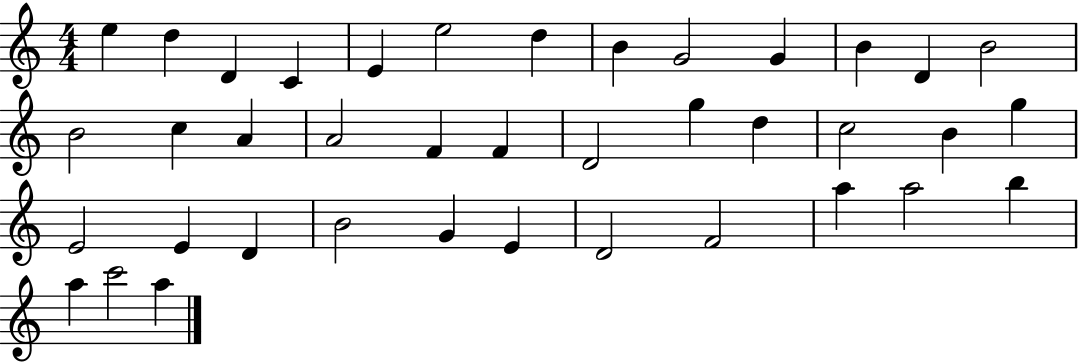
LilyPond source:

{
  \clef treble
  \numericTimeSignature
  \time 4/4
  \key c \major
  e''4 d''4 d'4 c'4 | e'4 e''2 d''4 | b'4 g'2 g'4 | b'4 d'4 b'2 | \break b'2 c''4 a'4 | a'2 f'4 f'4 | d'2 g''4 d''4 | c''2 b'4 g''4 | \break e'2 e'4 d'4 | b'2 g'4 e'4 | d'2 f'2 | a''4 a''2 b''4 | \break a''4 c'''2 a''4 | \bar "|."
}